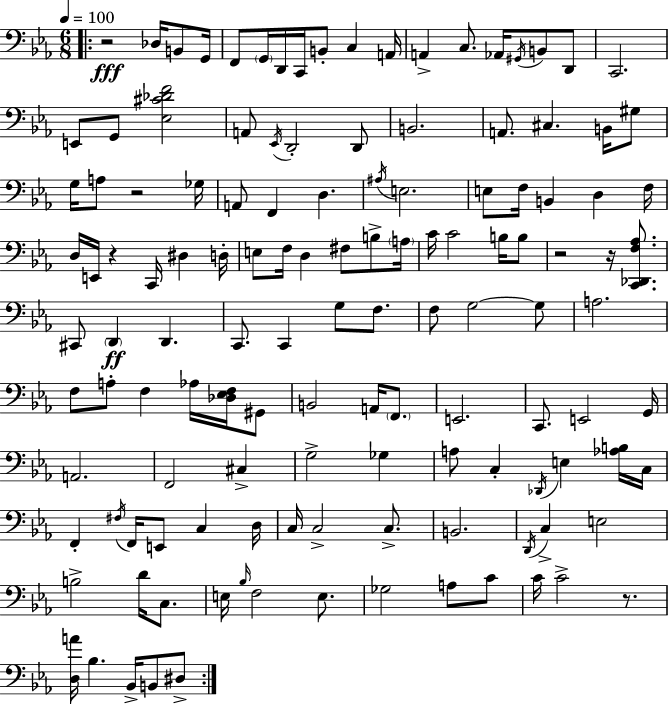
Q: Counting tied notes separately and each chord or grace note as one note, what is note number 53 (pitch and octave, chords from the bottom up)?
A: A3